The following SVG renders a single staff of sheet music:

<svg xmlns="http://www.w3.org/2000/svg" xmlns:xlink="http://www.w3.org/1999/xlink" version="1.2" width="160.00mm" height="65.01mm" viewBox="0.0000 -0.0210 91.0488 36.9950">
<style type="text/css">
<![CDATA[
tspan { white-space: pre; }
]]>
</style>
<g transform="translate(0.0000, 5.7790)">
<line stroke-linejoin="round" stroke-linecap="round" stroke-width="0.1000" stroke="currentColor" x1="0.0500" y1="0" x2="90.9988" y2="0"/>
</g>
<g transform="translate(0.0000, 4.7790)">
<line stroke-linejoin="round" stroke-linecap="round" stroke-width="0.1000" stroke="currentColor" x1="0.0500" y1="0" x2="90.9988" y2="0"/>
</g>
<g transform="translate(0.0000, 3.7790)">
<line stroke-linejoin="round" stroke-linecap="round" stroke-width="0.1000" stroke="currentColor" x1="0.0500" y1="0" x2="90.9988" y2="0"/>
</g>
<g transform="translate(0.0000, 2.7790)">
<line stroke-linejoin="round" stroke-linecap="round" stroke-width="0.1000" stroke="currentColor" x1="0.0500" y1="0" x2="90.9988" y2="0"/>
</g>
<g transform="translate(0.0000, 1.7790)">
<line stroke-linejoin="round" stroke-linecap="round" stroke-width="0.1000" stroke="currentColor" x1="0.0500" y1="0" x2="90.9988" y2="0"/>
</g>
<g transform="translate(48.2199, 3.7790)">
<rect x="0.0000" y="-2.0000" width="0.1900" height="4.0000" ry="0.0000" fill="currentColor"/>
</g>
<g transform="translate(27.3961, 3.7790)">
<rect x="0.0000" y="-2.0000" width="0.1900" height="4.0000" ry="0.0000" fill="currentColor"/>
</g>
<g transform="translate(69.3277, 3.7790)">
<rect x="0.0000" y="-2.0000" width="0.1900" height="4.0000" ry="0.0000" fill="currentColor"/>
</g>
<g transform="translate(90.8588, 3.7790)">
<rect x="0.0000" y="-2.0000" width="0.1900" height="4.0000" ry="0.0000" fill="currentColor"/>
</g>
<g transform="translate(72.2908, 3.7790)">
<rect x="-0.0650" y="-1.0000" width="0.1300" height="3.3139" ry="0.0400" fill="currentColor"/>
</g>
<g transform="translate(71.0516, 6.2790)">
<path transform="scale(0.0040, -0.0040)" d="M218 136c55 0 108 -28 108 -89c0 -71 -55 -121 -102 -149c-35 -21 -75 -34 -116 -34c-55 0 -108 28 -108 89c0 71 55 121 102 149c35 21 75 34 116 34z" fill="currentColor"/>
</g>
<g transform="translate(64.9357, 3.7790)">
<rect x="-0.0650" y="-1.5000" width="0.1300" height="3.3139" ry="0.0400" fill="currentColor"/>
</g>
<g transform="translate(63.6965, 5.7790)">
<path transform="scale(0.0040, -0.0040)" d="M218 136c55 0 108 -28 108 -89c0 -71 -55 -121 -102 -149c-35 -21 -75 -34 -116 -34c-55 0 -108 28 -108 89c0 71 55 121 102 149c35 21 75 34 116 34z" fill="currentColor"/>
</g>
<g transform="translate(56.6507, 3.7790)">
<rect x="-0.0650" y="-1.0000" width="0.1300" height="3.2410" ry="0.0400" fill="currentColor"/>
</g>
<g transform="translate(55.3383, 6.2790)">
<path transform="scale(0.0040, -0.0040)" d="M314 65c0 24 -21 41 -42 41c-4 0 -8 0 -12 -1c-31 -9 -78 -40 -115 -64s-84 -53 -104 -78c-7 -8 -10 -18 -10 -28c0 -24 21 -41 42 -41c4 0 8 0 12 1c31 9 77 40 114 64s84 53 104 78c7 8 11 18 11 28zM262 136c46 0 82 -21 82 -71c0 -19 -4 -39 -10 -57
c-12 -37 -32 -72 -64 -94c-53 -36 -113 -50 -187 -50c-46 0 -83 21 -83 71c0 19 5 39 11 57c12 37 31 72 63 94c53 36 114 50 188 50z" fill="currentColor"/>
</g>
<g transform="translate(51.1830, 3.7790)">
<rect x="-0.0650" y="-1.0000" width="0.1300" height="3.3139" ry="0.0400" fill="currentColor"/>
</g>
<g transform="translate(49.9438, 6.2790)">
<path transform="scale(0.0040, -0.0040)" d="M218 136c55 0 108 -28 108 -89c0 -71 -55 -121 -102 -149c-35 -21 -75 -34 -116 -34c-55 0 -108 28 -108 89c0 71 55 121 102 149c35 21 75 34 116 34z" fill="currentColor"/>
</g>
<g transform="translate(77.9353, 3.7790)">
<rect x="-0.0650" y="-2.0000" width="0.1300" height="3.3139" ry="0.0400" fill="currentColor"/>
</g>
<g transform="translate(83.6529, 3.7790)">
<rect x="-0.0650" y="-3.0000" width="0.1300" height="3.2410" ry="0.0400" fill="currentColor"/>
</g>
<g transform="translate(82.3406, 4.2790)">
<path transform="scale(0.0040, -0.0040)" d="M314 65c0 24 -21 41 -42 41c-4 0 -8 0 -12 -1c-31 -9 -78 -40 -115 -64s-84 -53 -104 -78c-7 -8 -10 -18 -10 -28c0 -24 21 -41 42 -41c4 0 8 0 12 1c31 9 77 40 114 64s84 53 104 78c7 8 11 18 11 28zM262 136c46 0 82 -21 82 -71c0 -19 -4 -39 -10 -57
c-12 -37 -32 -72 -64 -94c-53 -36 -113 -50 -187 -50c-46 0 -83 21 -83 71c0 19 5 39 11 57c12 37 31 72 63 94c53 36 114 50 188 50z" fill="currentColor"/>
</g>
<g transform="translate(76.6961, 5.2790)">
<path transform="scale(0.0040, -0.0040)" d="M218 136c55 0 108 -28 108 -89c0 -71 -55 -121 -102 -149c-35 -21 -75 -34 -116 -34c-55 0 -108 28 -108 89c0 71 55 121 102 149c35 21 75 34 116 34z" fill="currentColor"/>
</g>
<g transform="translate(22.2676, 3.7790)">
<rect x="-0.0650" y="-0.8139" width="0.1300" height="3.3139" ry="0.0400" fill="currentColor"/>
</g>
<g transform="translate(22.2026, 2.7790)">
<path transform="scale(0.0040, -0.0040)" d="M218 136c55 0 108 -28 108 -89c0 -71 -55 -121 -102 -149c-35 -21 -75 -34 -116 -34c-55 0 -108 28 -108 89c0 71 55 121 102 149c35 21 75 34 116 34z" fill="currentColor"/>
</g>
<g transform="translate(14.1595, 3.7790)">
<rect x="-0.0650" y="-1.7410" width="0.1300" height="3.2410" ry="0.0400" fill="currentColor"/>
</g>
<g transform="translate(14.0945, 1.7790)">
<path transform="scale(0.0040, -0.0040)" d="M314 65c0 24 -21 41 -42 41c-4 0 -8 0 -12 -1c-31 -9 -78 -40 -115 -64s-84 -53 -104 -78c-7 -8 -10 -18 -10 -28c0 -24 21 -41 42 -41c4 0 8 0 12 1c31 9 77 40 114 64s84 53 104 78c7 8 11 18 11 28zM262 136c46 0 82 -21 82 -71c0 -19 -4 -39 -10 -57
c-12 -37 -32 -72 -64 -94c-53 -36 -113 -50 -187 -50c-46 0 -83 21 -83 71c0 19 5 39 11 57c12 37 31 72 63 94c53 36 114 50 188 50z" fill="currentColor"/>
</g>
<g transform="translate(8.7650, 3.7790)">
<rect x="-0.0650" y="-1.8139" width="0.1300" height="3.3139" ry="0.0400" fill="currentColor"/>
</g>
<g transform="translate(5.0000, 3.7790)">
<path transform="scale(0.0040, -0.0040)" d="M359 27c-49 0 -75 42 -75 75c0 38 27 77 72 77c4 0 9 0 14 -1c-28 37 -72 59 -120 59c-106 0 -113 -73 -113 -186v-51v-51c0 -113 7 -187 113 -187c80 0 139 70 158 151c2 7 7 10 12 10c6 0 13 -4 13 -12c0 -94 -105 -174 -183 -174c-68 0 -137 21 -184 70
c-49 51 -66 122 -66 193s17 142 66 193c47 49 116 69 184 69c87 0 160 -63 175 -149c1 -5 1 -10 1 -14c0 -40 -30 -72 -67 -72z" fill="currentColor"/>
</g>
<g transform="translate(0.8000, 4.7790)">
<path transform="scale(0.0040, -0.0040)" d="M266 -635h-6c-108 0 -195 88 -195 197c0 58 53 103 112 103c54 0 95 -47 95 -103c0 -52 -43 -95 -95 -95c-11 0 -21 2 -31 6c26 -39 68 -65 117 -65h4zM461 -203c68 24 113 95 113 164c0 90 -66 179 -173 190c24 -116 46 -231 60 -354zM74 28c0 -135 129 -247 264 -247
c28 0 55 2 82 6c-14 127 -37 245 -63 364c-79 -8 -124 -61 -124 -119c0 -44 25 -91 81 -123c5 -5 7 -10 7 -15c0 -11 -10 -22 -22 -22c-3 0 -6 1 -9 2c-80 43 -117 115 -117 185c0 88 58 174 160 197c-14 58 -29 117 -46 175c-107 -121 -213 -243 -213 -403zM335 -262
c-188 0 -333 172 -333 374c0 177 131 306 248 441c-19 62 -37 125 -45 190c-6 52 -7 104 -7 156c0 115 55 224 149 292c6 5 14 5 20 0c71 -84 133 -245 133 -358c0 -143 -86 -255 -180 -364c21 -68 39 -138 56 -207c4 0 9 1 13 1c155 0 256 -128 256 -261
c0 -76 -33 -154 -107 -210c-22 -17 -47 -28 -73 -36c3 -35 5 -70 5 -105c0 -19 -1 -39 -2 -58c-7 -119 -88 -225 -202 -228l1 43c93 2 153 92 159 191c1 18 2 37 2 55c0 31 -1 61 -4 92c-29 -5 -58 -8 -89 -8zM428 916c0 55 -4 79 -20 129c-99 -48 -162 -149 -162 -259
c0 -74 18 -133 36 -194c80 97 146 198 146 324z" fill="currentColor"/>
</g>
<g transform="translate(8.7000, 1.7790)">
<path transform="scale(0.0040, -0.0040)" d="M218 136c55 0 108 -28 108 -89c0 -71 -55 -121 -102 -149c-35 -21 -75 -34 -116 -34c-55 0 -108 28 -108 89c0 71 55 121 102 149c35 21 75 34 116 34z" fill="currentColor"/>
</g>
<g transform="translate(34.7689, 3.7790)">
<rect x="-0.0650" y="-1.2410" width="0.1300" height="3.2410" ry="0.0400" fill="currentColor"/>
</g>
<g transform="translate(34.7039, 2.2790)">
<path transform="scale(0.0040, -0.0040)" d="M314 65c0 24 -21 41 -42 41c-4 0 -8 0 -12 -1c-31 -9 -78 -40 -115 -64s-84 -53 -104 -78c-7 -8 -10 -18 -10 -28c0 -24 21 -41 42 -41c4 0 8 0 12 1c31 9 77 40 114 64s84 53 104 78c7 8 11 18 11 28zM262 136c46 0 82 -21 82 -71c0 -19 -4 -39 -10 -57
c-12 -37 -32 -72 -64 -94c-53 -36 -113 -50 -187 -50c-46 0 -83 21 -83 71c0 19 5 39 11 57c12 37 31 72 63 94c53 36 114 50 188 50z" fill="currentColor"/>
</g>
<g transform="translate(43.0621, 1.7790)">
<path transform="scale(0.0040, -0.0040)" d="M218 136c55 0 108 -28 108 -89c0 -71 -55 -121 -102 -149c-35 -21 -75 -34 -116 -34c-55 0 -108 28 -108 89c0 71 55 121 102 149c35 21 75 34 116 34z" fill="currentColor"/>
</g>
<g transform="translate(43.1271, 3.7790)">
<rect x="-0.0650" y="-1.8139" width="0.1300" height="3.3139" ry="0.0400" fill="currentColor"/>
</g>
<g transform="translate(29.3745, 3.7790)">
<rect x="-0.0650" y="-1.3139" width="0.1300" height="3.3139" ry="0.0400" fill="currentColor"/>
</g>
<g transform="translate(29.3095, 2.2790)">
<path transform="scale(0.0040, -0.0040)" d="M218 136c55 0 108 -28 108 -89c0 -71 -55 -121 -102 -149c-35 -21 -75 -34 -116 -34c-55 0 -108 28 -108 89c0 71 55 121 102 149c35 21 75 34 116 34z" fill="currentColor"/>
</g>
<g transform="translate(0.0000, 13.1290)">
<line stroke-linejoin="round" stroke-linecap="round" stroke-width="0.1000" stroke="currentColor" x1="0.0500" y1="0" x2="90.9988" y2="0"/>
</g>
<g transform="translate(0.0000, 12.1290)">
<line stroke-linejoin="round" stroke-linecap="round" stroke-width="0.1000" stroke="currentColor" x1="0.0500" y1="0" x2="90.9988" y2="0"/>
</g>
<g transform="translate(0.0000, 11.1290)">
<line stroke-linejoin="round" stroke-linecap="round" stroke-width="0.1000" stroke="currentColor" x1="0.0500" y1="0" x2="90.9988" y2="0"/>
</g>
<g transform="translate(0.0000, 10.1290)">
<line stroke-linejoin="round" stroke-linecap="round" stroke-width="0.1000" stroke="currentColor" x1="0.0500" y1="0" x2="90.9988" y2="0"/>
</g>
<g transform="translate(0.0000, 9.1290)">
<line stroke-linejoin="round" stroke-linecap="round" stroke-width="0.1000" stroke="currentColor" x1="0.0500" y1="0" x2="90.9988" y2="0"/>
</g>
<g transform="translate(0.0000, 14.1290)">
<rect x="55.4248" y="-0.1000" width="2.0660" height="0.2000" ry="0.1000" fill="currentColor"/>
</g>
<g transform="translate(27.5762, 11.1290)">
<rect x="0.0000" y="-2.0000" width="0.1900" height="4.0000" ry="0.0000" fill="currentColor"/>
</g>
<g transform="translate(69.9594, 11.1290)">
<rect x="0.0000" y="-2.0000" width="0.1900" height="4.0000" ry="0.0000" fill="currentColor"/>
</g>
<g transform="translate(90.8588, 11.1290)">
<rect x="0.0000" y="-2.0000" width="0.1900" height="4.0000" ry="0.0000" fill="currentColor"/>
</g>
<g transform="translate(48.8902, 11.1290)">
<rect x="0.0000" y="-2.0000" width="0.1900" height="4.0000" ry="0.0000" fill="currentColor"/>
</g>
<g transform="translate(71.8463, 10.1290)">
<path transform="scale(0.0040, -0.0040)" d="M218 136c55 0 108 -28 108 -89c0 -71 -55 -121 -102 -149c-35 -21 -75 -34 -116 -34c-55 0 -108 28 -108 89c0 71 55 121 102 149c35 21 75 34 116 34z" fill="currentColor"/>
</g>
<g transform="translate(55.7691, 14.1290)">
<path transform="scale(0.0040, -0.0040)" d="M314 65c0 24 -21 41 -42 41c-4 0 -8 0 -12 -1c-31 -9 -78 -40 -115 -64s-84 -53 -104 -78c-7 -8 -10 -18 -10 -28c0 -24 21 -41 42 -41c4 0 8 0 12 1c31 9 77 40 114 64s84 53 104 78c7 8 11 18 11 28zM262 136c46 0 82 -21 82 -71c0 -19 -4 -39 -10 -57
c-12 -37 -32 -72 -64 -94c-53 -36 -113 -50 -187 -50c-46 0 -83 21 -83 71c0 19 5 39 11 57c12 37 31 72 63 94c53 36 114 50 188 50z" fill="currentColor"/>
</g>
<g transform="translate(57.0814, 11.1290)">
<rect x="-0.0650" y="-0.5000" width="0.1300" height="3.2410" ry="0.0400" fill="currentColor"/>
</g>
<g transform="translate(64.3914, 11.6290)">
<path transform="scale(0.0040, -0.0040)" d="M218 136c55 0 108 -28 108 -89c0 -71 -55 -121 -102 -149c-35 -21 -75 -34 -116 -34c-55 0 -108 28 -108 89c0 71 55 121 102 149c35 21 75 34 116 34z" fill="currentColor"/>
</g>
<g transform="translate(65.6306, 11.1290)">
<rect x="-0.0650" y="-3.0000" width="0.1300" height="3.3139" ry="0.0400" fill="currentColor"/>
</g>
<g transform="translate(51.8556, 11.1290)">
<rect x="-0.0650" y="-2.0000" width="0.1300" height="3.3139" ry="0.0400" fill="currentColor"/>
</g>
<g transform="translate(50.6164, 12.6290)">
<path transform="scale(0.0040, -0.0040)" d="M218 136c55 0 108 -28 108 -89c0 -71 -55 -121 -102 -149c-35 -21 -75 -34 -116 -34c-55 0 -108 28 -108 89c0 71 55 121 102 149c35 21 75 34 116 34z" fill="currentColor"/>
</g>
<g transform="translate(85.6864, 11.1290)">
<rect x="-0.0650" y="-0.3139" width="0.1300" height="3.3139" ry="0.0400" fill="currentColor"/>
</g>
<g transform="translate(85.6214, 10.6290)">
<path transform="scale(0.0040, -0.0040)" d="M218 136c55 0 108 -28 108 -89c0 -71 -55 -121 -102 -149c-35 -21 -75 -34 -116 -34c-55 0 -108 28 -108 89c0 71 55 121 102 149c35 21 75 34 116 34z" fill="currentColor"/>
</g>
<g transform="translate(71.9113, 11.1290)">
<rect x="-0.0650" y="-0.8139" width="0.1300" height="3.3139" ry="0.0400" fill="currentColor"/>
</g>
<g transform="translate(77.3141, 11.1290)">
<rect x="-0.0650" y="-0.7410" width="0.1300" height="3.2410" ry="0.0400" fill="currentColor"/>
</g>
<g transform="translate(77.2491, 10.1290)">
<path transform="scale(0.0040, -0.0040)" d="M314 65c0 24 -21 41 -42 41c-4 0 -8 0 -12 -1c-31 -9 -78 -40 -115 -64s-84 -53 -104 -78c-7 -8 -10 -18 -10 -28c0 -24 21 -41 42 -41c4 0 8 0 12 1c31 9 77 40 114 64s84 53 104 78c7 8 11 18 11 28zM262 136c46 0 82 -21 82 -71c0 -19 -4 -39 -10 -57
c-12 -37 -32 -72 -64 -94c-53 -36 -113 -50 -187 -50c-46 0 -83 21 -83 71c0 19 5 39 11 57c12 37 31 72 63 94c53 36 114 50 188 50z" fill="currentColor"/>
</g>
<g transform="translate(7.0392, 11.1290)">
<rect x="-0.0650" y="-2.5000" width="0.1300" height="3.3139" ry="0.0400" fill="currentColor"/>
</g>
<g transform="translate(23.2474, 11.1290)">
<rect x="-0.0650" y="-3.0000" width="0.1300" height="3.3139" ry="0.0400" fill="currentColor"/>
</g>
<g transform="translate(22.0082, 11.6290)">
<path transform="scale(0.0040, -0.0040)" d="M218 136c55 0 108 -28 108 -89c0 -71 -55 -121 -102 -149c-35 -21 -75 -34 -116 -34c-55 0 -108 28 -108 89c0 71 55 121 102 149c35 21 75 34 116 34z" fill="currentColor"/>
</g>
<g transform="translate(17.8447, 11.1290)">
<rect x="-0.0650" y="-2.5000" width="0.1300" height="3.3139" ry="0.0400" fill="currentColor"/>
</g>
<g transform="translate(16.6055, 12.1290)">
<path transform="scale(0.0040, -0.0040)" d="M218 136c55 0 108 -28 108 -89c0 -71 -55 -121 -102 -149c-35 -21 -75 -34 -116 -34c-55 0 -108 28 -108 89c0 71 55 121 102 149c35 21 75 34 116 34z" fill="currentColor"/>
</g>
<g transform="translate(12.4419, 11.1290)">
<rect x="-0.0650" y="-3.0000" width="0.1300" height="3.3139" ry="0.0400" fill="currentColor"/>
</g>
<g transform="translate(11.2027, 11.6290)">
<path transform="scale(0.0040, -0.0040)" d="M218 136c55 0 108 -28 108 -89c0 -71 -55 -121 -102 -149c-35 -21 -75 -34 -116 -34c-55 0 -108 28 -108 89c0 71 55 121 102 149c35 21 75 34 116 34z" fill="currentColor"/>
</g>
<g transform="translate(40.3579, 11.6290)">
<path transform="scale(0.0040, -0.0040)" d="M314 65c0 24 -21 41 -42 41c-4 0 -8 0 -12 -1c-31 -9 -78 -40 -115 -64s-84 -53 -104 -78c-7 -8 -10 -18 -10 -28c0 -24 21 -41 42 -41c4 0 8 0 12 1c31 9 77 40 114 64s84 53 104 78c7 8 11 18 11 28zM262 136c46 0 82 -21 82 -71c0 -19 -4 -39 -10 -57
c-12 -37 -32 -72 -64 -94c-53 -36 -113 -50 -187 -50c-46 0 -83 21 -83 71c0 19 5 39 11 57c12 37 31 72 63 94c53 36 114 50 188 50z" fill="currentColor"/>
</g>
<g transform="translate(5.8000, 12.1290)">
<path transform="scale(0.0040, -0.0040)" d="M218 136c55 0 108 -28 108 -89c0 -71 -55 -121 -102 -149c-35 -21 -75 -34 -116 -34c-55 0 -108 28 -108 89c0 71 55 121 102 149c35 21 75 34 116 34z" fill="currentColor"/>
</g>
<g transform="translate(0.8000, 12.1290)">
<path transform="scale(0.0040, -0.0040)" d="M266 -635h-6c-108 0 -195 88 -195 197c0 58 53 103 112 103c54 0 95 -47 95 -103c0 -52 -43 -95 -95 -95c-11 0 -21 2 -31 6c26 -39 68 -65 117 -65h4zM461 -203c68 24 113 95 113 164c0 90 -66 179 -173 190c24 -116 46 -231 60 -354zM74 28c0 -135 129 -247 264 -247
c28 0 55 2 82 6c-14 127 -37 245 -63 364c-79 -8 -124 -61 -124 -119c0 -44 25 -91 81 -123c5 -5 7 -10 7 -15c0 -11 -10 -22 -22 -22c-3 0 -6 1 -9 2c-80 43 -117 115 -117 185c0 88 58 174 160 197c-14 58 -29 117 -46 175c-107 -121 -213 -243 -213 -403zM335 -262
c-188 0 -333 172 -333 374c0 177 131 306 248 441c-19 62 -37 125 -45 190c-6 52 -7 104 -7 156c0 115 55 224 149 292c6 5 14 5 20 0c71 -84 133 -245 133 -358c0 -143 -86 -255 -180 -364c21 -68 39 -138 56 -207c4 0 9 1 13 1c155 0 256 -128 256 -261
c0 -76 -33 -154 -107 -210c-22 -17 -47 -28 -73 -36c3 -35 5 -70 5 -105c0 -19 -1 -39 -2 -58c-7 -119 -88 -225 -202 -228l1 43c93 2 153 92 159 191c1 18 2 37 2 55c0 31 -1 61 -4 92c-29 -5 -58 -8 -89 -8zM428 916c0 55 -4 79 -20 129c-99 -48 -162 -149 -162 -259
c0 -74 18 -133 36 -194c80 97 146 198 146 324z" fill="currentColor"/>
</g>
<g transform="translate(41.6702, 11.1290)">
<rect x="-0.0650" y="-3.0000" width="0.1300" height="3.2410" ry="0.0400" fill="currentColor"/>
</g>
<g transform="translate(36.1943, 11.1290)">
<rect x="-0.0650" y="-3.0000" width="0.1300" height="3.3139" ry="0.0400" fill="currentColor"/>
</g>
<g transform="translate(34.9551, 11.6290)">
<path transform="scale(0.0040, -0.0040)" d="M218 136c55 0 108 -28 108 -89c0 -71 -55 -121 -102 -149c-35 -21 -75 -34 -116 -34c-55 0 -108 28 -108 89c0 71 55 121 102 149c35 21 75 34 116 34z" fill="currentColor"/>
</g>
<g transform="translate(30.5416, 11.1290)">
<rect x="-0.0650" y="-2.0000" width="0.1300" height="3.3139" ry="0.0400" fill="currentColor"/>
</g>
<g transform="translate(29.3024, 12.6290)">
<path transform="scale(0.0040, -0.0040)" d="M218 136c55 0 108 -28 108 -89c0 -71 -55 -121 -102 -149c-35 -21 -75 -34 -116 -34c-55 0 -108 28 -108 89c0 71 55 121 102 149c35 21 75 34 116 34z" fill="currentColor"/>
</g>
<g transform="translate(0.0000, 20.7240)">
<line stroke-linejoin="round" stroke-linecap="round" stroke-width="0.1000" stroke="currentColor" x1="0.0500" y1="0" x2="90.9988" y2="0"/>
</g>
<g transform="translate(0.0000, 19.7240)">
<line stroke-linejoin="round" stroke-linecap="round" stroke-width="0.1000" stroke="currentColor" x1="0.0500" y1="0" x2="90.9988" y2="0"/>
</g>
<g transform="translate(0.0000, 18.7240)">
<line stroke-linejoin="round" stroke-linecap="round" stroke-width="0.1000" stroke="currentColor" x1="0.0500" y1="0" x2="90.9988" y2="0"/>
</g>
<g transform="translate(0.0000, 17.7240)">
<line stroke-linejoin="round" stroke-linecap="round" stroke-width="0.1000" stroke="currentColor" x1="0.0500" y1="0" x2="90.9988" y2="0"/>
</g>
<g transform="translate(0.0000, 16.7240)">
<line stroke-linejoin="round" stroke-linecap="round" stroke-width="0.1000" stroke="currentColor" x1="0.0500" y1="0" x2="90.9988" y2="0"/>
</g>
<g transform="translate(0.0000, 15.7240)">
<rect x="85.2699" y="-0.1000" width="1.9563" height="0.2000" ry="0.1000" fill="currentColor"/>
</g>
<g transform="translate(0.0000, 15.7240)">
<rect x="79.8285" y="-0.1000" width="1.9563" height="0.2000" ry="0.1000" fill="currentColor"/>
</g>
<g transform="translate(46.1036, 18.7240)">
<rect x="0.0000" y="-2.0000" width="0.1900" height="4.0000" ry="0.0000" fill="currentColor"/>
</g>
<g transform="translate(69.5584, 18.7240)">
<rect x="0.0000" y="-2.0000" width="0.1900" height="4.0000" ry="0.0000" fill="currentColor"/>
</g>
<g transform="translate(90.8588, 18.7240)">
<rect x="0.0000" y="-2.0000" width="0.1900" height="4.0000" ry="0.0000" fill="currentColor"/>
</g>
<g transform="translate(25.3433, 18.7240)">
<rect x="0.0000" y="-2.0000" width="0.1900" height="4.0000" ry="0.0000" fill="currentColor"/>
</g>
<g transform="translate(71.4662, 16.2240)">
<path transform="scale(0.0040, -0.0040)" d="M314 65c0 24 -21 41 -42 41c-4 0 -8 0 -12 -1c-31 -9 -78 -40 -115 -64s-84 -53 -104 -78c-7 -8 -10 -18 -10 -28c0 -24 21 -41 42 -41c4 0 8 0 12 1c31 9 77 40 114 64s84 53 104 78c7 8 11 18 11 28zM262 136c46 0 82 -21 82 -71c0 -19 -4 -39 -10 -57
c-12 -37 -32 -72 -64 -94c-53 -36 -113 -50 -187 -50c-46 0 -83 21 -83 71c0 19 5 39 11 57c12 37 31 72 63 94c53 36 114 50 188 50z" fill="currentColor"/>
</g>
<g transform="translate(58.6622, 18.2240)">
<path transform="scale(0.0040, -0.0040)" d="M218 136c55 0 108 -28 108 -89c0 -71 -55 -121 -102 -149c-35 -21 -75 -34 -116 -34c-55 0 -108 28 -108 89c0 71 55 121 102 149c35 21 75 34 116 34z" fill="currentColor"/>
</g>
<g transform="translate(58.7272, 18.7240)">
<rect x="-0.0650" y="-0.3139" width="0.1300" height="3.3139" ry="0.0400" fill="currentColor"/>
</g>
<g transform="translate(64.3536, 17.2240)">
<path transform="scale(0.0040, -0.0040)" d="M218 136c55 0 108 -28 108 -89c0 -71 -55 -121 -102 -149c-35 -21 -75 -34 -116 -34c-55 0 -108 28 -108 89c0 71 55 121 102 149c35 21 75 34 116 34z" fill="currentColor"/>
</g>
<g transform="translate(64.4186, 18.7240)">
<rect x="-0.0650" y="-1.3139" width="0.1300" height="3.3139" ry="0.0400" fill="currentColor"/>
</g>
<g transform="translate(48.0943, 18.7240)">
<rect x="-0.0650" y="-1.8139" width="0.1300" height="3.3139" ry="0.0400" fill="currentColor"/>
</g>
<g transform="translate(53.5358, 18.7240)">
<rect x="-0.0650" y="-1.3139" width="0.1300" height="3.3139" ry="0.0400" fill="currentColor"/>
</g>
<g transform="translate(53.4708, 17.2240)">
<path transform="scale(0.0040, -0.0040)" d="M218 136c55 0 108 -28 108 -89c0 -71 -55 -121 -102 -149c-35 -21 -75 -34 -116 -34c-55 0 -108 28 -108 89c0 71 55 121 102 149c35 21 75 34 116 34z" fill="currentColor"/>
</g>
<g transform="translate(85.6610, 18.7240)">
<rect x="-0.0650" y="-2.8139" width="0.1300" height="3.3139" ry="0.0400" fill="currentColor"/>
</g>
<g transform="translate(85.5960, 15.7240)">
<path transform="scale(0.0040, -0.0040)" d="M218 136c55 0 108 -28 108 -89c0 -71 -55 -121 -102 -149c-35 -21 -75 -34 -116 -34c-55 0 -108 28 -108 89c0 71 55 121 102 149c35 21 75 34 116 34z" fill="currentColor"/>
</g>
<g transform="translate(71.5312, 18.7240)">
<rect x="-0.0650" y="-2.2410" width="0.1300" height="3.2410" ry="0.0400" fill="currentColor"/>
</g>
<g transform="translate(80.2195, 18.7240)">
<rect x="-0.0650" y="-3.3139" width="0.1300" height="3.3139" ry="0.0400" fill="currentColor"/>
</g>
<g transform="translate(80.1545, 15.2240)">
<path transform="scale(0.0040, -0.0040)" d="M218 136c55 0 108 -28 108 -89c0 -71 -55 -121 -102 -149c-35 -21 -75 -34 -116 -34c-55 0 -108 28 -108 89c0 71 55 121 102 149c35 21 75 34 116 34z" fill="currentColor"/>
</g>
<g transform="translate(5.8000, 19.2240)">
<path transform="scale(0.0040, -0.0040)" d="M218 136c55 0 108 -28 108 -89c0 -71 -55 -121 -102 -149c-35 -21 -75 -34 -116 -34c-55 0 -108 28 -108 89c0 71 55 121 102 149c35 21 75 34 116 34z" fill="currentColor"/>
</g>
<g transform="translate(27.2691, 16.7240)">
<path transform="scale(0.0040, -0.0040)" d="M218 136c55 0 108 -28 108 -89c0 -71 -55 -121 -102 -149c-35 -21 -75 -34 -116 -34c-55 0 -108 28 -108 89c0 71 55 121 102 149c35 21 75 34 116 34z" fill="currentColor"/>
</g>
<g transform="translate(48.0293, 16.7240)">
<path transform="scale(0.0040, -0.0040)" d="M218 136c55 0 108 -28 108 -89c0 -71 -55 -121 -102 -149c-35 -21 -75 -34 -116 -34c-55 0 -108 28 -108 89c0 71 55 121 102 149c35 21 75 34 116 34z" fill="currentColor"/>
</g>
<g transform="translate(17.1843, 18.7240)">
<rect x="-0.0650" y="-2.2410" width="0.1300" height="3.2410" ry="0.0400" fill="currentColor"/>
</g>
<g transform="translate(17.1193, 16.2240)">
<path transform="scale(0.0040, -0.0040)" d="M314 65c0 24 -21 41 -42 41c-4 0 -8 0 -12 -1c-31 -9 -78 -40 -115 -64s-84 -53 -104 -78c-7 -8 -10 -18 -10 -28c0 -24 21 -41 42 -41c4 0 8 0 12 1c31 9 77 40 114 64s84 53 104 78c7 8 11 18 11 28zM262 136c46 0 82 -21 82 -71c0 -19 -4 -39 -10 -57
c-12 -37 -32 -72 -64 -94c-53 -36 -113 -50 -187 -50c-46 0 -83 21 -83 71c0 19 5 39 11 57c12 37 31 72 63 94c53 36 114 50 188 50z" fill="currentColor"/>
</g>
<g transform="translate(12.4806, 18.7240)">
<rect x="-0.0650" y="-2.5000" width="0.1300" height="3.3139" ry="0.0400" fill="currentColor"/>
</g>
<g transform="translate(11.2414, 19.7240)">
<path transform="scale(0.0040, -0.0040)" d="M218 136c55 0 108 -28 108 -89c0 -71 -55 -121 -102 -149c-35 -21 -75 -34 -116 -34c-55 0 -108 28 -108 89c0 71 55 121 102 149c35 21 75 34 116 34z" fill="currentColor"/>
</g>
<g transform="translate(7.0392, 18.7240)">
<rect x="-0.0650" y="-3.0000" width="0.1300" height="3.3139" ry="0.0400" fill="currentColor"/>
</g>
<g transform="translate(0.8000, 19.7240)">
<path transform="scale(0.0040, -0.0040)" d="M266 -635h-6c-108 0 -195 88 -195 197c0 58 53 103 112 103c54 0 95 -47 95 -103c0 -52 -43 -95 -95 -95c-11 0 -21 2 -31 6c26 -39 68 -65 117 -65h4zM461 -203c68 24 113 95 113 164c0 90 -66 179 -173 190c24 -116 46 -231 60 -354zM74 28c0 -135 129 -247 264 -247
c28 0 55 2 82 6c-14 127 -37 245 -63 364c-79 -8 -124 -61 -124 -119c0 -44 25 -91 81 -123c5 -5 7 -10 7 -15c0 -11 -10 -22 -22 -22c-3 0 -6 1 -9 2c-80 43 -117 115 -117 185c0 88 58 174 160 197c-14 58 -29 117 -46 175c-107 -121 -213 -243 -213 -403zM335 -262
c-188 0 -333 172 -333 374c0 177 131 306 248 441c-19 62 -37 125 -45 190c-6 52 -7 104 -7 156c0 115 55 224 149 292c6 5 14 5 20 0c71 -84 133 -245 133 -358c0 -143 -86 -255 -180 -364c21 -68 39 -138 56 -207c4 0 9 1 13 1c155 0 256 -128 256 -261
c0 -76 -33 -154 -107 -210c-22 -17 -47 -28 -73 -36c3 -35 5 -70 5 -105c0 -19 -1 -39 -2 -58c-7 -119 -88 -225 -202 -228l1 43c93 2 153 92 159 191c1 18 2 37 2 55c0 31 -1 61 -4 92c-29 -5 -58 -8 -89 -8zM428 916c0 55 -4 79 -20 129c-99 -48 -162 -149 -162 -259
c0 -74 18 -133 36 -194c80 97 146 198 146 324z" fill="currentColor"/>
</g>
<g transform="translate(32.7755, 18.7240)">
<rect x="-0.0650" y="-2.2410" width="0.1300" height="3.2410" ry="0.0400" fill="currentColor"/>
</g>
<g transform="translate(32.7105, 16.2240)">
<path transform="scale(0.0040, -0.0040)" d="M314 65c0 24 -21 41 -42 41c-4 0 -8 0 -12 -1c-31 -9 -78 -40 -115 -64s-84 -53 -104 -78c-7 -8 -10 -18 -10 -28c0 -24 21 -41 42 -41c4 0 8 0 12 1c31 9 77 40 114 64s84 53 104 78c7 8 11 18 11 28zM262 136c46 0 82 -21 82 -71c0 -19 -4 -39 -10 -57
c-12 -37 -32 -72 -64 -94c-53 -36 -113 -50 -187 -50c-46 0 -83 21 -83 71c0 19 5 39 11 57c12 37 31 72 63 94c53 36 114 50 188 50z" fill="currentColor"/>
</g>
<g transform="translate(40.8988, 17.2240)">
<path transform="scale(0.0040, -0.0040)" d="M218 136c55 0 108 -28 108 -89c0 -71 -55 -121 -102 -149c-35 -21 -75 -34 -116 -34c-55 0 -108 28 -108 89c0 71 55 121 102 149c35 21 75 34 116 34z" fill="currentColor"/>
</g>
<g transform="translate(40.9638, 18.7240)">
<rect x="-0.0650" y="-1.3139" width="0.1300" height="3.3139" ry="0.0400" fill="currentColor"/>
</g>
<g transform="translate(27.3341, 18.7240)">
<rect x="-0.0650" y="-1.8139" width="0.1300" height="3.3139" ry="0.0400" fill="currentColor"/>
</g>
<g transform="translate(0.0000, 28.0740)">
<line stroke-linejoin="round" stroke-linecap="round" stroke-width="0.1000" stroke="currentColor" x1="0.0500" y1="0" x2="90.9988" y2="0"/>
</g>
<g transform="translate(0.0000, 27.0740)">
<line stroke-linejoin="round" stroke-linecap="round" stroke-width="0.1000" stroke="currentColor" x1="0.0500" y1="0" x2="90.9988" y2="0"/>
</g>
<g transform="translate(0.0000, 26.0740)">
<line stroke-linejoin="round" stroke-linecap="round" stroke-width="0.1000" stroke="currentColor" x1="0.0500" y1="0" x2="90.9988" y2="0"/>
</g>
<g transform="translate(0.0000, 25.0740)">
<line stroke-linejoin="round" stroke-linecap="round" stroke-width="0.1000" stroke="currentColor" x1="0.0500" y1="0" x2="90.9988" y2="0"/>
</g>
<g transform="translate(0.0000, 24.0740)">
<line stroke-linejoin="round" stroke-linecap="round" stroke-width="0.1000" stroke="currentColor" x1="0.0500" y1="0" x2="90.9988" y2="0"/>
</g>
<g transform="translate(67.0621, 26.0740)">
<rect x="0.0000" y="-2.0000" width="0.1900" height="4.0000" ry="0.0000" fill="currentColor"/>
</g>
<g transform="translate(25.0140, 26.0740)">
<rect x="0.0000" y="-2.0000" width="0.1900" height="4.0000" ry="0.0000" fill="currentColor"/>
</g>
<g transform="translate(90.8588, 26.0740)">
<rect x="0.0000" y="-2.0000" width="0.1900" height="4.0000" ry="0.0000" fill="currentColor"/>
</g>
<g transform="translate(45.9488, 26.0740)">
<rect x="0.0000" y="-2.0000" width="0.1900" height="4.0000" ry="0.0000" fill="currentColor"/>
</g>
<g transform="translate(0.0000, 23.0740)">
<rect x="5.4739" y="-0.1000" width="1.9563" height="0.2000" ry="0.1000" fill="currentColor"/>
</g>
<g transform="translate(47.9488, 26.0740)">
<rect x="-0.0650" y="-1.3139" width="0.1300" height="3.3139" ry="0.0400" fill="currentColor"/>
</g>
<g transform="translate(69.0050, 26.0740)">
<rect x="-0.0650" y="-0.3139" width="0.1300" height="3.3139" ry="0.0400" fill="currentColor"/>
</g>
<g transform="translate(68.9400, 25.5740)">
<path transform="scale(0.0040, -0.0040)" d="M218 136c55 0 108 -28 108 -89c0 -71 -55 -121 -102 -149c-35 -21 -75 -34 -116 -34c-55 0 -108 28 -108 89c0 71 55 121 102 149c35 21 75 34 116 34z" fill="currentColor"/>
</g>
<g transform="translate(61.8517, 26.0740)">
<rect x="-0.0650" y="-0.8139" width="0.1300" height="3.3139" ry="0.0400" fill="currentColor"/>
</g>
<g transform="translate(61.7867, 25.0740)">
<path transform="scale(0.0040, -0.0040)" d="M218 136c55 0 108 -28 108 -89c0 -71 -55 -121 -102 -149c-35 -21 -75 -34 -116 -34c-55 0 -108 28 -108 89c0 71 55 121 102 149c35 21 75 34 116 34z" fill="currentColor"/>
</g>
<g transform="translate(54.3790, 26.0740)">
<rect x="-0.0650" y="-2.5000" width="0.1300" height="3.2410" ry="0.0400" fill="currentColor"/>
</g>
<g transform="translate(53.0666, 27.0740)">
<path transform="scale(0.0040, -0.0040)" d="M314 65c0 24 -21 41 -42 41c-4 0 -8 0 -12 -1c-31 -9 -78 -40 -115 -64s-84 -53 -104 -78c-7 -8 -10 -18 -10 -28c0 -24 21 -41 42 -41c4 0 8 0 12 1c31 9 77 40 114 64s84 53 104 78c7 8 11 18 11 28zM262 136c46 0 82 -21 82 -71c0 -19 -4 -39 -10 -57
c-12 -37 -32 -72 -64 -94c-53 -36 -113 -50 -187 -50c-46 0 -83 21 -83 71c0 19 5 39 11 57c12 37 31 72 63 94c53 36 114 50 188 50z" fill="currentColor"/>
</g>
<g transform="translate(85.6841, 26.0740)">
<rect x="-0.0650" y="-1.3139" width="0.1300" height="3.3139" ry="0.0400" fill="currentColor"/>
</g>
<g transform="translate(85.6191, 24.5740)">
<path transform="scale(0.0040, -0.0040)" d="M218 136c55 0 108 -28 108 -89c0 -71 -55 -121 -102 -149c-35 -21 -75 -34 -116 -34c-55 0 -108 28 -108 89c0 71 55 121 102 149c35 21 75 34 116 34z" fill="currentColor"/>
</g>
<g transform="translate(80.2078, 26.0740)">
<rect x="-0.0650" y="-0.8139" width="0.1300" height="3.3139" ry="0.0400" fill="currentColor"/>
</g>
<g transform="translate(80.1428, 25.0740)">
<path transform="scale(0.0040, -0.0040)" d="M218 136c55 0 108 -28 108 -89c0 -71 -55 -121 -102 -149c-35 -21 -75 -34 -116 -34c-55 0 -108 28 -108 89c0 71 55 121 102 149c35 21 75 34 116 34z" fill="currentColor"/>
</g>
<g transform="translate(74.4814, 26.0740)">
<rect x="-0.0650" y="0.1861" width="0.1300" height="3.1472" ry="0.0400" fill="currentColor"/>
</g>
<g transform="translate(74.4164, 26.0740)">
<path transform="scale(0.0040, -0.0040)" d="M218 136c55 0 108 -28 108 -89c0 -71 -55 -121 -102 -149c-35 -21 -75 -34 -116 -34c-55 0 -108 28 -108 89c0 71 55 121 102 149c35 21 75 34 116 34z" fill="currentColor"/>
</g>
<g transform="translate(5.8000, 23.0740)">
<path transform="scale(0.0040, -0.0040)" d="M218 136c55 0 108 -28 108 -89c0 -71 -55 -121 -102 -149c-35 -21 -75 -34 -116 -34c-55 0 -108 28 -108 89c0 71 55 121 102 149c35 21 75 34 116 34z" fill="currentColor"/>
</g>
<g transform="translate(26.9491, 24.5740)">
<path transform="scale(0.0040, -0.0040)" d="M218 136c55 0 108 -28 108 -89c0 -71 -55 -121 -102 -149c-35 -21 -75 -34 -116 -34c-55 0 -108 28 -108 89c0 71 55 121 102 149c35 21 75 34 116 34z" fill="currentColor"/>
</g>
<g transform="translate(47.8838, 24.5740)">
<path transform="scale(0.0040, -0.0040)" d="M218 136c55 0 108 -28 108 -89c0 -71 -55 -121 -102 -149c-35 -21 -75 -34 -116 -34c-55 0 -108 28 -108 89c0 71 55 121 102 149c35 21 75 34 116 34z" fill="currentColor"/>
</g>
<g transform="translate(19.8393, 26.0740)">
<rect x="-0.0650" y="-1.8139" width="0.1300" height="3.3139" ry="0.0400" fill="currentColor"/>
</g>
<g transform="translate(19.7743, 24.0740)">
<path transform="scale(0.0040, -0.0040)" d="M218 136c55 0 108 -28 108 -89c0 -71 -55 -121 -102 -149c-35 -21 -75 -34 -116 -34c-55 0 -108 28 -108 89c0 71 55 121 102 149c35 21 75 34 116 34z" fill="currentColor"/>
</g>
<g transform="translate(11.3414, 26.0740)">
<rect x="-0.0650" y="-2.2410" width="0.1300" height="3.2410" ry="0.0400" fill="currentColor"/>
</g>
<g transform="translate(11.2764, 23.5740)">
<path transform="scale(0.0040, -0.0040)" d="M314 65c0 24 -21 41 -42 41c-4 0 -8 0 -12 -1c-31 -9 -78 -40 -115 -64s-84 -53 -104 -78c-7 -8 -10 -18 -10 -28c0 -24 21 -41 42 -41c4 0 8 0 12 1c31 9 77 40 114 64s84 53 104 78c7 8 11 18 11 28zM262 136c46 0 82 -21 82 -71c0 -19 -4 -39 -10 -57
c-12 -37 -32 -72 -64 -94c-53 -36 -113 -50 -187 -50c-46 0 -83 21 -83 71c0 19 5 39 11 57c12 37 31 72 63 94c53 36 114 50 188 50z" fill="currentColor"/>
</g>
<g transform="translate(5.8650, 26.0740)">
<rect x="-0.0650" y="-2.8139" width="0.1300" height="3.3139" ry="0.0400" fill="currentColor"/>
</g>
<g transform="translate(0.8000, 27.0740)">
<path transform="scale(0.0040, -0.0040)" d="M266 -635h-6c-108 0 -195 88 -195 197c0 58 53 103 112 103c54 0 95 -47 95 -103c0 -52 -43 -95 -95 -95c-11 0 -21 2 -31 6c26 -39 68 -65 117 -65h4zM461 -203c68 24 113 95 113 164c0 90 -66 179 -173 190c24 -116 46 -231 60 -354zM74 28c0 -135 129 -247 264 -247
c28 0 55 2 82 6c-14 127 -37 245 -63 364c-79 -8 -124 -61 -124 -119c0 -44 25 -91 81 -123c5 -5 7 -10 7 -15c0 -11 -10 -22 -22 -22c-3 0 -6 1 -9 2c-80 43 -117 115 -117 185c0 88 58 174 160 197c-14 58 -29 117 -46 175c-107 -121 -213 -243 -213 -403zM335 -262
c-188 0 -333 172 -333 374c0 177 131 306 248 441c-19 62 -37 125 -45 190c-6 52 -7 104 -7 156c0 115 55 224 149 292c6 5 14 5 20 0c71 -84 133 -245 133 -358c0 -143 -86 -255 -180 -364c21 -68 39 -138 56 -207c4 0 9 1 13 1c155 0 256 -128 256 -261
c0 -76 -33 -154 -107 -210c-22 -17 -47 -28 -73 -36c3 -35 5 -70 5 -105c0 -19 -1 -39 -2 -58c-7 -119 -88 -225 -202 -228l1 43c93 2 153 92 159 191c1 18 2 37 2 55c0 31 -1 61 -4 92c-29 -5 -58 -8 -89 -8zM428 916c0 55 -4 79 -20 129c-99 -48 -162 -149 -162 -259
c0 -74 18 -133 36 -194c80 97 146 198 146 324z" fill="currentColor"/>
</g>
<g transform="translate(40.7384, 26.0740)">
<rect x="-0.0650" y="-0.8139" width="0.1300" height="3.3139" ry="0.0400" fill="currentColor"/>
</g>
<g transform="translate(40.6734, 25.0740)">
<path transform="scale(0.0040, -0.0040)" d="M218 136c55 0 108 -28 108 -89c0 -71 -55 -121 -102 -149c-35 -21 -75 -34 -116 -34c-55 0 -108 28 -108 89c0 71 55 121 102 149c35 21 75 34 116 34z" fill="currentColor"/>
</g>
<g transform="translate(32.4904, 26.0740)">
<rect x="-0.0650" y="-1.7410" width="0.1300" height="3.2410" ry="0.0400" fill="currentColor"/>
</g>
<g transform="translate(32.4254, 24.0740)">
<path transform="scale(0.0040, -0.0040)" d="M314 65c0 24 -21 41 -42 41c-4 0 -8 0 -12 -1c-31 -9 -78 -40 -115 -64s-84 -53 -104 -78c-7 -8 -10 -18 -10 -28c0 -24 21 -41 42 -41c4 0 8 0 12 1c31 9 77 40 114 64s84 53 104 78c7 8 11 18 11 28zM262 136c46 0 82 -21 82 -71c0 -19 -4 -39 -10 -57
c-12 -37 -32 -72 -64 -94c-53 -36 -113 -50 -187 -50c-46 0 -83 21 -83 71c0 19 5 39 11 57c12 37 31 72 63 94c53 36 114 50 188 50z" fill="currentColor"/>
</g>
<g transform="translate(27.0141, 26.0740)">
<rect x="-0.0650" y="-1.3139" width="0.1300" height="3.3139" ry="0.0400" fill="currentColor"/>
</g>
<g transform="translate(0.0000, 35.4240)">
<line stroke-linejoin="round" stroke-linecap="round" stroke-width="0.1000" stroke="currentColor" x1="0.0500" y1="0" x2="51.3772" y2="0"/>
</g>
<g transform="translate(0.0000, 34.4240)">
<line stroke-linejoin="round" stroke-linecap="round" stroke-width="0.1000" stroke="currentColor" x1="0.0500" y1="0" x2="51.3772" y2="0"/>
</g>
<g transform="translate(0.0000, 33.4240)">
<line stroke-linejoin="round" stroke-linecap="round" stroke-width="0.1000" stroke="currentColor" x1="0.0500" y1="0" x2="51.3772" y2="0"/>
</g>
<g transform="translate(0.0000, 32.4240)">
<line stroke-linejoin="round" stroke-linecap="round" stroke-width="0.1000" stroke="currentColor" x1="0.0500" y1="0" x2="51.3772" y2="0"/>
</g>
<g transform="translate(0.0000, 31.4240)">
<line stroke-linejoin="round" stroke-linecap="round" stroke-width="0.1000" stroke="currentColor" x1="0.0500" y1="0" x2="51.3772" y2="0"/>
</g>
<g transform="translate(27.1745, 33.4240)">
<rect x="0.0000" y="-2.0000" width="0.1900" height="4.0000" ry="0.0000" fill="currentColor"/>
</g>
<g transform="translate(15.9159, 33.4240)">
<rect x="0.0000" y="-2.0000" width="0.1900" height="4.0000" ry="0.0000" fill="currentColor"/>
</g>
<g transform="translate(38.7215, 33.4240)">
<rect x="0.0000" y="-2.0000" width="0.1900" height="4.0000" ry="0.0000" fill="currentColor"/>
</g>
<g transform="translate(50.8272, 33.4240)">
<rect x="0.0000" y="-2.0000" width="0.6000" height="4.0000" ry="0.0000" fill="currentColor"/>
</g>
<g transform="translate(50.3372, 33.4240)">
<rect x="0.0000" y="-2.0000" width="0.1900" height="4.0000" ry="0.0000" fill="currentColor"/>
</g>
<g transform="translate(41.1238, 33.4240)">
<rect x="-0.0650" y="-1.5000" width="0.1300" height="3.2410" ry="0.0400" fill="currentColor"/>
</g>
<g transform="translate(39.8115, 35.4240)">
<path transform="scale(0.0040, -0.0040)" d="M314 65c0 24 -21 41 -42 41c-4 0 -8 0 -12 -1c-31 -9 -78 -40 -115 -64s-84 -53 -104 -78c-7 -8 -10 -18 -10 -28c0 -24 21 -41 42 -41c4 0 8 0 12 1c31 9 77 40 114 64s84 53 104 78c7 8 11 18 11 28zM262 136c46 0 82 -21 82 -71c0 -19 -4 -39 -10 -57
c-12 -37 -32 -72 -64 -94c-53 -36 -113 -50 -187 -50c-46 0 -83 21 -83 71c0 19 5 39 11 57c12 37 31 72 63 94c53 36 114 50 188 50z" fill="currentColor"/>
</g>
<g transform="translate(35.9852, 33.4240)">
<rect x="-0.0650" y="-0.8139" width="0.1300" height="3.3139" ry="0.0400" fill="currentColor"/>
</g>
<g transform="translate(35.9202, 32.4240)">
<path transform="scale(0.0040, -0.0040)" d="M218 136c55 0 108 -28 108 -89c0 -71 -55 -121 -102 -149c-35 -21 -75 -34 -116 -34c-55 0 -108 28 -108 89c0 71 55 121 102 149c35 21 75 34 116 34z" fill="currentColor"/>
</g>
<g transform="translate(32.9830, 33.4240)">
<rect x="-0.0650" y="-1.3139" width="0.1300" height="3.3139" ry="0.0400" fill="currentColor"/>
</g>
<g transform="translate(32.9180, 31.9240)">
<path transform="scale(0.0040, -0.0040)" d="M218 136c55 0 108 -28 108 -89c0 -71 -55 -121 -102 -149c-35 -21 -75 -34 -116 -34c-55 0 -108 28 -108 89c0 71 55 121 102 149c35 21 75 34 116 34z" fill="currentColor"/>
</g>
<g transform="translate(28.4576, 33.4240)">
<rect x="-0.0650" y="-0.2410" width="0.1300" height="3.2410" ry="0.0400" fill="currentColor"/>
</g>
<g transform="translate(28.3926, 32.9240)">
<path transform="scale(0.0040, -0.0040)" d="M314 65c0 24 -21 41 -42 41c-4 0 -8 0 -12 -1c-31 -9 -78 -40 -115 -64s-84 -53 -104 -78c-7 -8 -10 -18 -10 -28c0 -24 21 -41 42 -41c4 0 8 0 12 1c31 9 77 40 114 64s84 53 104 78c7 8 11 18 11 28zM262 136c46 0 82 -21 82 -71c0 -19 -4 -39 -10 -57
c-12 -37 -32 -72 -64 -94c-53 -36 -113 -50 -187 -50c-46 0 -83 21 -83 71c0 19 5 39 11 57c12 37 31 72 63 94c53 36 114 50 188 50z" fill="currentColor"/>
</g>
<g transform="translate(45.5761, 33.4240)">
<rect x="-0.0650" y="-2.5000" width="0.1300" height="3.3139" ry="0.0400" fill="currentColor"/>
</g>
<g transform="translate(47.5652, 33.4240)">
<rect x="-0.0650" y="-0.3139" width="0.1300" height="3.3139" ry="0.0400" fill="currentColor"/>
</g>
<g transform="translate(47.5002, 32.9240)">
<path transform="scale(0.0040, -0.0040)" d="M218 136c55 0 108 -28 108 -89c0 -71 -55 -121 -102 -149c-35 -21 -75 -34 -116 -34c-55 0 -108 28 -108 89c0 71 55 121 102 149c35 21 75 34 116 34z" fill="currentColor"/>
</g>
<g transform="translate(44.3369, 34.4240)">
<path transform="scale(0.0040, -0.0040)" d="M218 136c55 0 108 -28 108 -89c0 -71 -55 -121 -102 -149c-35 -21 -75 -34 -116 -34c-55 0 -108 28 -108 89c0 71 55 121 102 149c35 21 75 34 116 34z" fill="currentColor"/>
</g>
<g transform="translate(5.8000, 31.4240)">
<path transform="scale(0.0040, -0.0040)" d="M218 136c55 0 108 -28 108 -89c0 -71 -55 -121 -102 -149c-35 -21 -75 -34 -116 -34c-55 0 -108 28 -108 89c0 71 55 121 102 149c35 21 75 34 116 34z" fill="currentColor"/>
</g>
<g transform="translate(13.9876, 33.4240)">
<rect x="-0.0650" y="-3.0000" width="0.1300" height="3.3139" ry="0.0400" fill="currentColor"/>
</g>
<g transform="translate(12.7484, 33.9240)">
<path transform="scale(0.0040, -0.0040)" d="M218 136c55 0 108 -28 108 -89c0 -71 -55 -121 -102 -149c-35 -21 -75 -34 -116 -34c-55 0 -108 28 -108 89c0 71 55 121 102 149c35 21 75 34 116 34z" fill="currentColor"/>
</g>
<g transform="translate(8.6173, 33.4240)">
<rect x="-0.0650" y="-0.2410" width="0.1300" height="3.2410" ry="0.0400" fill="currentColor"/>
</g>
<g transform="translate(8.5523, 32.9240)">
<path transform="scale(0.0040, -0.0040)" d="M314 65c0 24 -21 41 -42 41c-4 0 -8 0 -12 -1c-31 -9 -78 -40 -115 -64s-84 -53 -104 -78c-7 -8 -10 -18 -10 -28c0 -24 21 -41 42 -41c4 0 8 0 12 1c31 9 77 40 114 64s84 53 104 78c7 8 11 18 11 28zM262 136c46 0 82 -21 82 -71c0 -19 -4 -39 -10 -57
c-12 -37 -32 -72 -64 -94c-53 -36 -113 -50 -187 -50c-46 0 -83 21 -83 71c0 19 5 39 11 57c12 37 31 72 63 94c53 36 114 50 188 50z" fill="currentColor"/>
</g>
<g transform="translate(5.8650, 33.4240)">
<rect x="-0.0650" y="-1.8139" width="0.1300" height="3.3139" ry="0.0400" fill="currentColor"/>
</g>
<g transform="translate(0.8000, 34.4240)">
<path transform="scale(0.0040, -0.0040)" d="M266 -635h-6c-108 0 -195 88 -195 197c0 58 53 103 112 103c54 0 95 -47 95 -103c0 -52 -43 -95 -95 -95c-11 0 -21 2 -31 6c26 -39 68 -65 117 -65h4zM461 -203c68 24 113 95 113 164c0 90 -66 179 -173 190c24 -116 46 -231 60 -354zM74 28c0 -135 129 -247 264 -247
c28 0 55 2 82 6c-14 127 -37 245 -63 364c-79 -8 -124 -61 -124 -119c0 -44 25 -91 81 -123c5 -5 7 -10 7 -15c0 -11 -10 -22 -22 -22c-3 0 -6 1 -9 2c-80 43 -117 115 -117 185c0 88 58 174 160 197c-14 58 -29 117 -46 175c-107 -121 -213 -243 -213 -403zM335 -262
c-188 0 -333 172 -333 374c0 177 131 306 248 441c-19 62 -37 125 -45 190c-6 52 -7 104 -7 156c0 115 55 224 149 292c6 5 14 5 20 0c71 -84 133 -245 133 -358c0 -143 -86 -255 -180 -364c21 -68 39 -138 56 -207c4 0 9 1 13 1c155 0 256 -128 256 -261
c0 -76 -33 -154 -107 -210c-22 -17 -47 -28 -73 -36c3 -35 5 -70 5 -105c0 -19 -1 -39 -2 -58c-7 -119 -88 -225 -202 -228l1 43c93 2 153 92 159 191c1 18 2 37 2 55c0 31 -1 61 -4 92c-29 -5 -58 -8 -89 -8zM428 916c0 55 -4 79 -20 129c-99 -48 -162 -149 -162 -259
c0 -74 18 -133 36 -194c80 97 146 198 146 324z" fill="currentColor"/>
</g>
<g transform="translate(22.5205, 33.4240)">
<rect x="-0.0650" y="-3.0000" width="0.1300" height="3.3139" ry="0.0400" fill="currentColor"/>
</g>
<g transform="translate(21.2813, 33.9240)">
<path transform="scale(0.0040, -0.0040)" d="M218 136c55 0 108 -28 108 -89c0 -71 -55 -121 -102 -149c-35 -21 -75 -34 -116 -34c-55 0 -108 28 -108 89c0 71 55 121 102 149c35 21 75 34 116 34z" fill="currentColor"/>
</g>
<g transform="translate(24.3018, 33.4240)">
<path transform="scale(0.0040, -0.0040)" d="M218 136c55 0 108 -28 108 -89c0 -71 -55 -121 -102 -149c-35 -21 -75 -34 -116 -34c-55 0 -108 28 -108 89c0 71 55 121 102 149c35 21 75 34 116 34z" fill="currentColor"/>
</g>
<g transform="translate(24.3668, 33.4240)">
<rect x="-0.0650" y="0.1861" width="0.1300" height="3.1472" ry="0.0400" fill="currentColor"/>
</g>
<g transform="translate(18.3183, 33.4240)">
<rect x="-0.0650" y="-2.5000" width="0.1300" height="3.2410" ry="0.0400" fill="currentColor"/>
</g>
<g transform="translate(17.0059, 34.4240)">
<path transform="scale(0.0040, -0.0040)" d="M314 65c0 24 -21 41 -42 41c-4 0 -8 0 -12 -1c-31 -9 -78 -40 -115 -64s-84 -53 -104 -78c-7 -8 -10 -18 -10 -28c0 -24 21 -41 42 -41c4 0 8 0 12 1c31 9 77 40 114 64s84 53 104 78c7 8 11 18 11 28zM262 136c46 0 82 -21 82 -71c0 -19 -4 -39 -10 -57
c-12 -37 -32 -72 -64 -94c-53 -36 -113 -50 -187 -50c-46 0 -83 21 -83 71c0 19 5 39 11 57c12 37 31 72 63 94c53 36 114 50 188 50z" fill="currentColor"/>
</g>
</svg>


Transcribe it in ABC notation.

X:1
T:
M:C
L:1/8
K:C
f2 f4 d2 | e2 e4 f2 | D2 D4 E2 | D2 F2 A4 |
G2 A2 G2 A2 | F2 A2 A4 | F2 C4 A2 | d2 d4 c2 |
A2 G2 g4 | f2 g4 e2 | f2 e2 c2 e2 | g4 b2 a2 |
a2 g4 f2 | e2 f4 d2 | e2 G4 d2 | c2 B2 d2 e2 |
f2 c4 A2 | G4 A2 B2 | c4 e2 d2 | E4 G2 c2 |]